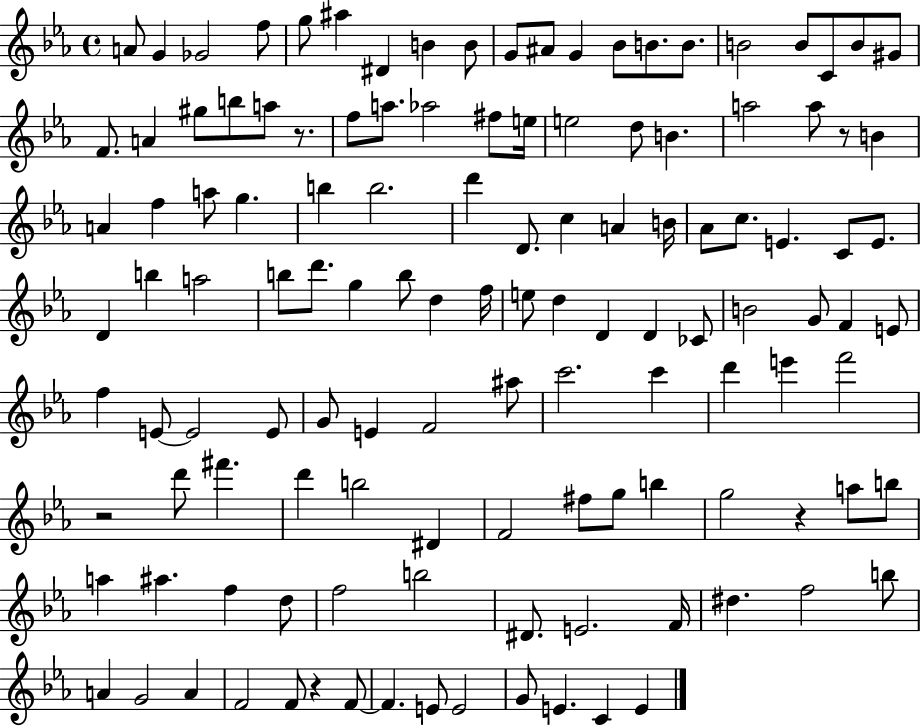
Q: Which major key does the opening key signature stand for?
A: Eb major